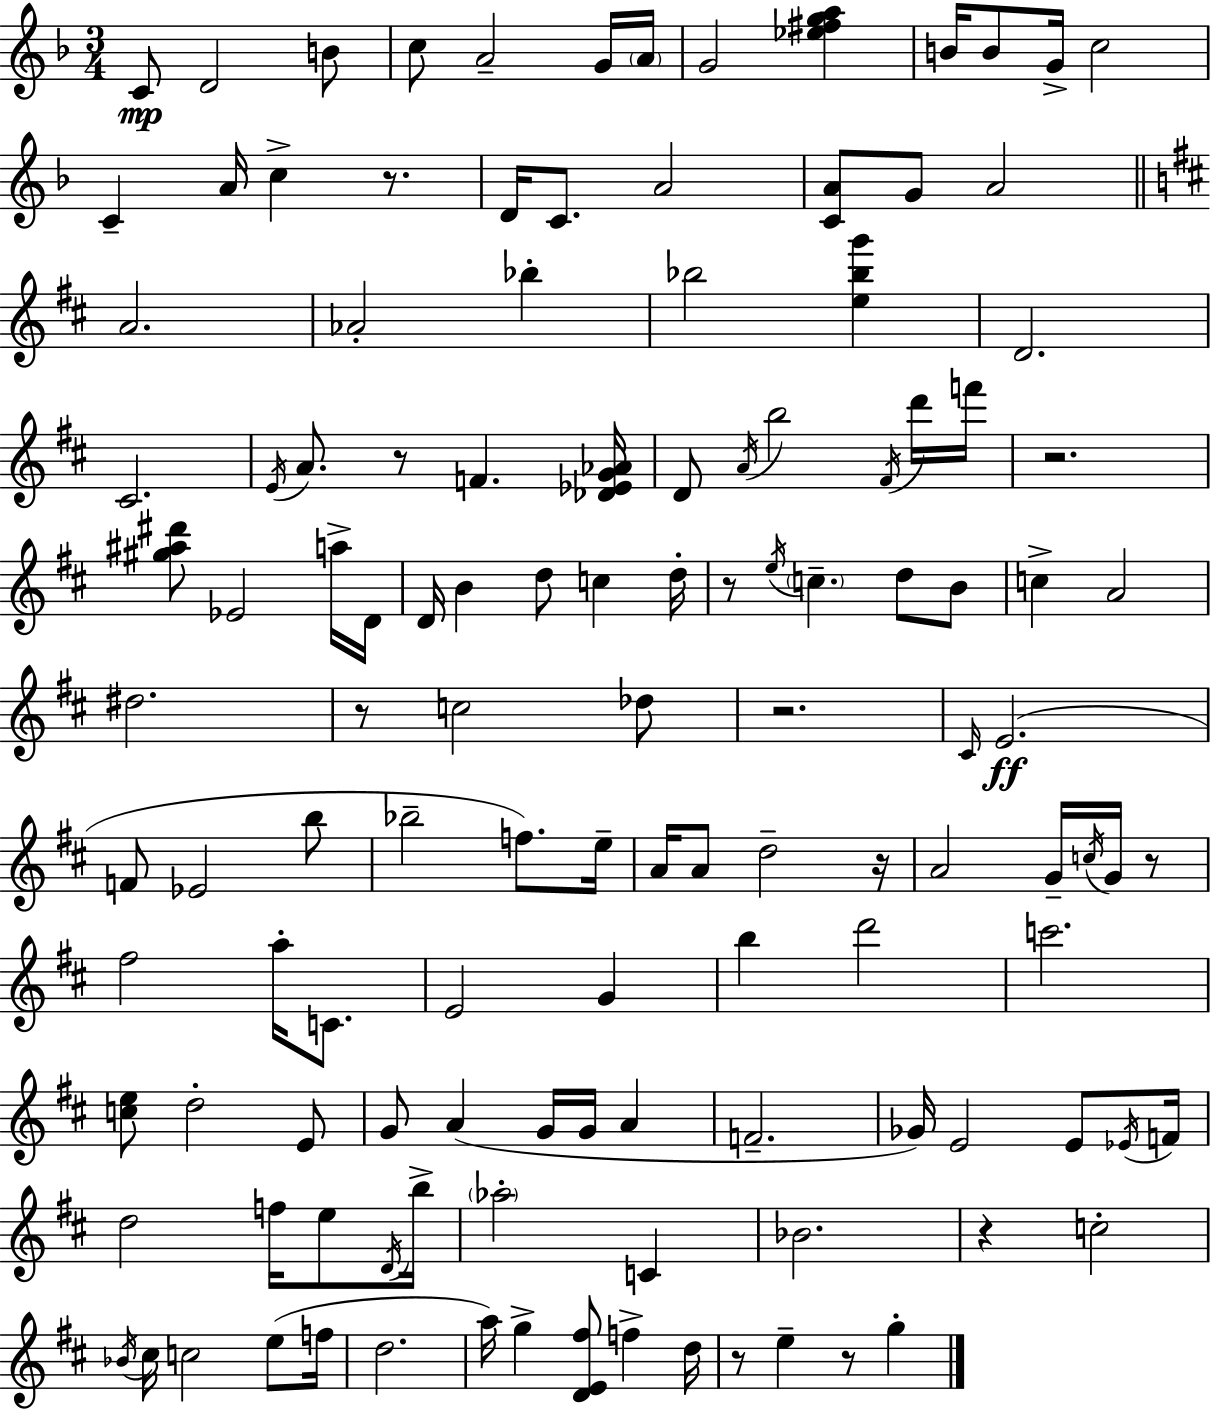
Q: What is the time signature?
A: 3/4